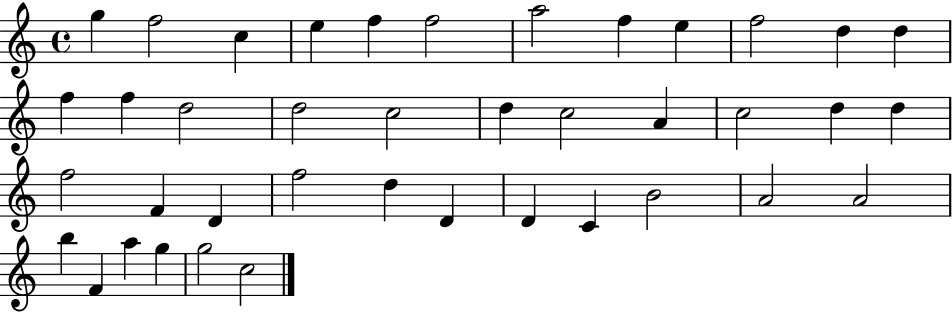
G5/q F5/h C5/q E5/q F5/q F5/h A5/h F5/q E5/q F5/h D5/q D5/q F5/q F5/q D5/h D5/h C5/h D5/q C5/h A4/q C5/h D5/q D5/q F5/h F4/q D4/q F5/h D5/q D4/q D4/q C4/q B4/h A4/h A4/h B5/q F4/q A5/q G5/q G5/h C5/h